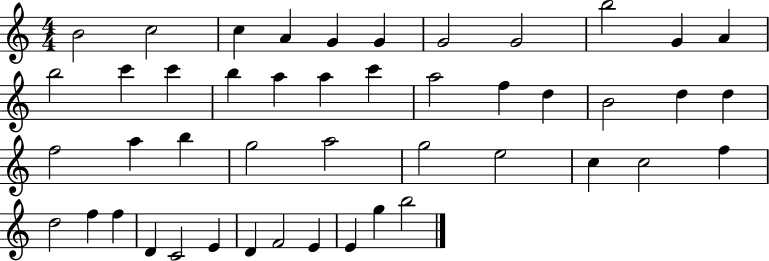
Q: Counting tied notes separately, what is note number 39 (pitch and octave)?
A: C4